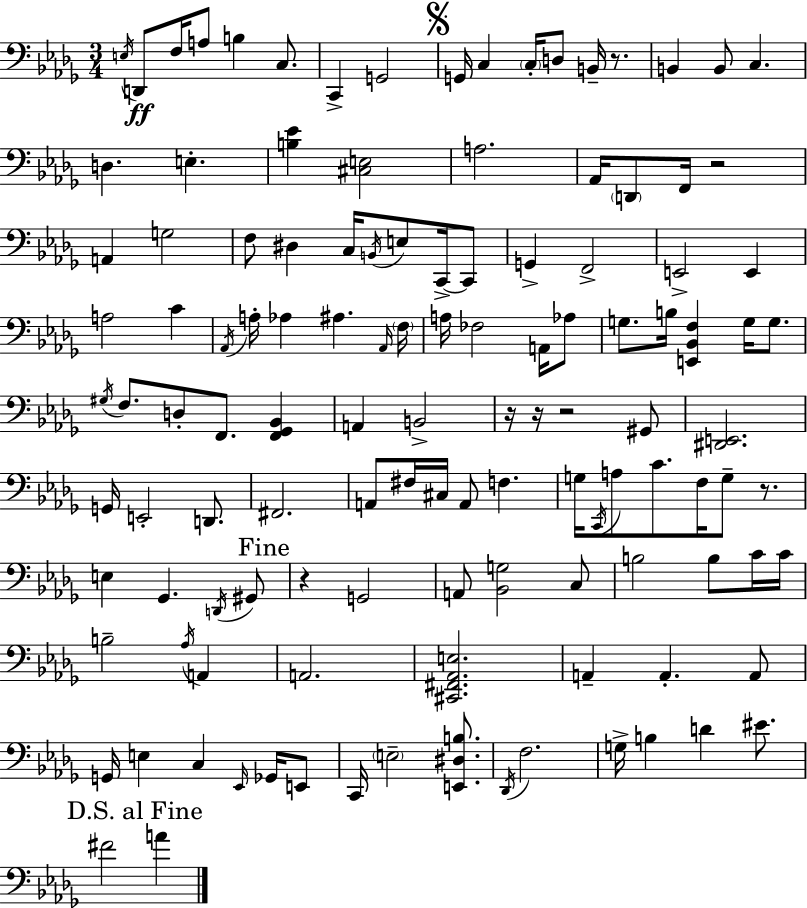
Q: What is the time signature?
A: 3/4